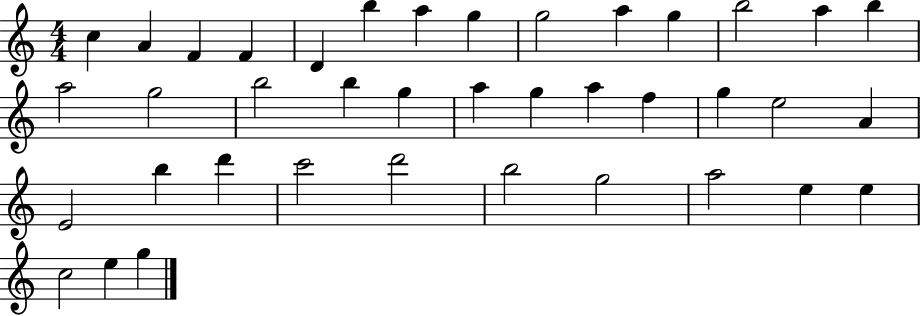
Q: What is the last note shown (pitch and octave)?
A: G5